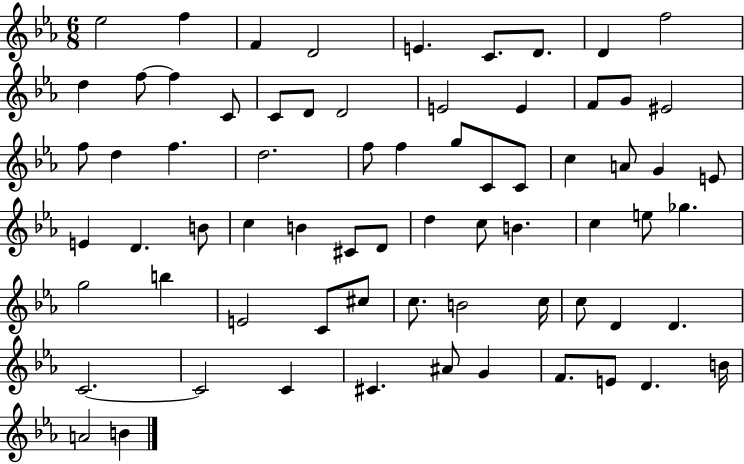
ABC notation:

X:1
T:
M:6/8
L:1/8
K:Eb
e4 f2 | F2 D4 | =E3 C3/2 D3/2 | D2 f4 |
d2 f- f2 C | C D D4 | =E4 =E2 | F G ^E4 |
f d2 f3 | d6 | f f2 g C C | c2 =A G2 =E |
=E2 D3 =B | c2 =B2 ^C D | d2 c =B3 | c2 =e _g3 |
g4 =b2 | =E4 C ^c | c3/2 =B4 c/2 | c D2 D3 |
C6- | C4 C2 | ^C3 ^A G2 | F3/2 =E D3 =B/2 |
=A4 =B2 |]